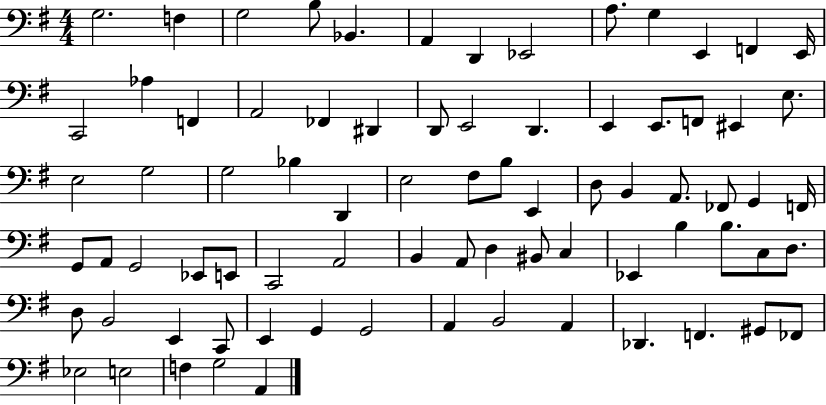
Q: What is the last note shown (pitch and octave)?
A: A2